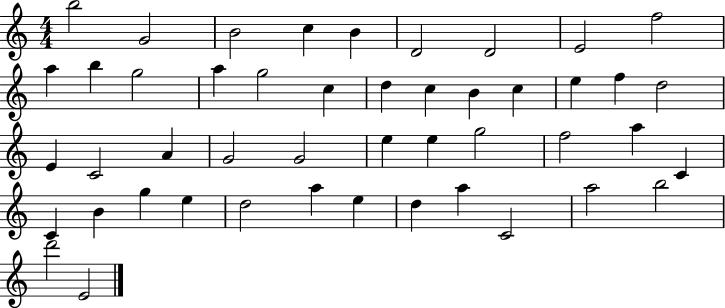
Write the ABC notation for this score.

X:1
T:
M:4/4
L:1/8
K:C
b4 G4 | B4 c2 B2 | D4 D4 | E4 f4 |
a2 b2 g4 | a2 g4 c2 | d2 c2 B2 c2 | e2 f2 d4 |
E2 C4 A2 | G4 G4 | e2 e2 g4 | f4 a2 C2 |
C2 B2 g2 e2 | d4 a2 e2 | d2 a2 C4 | a4 b4 |
d'4 E4 |]